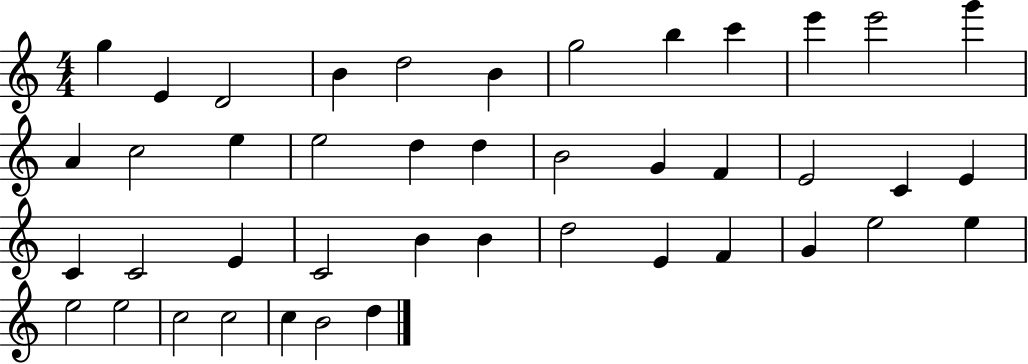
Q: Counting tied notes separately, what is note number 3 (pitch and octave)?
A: D4